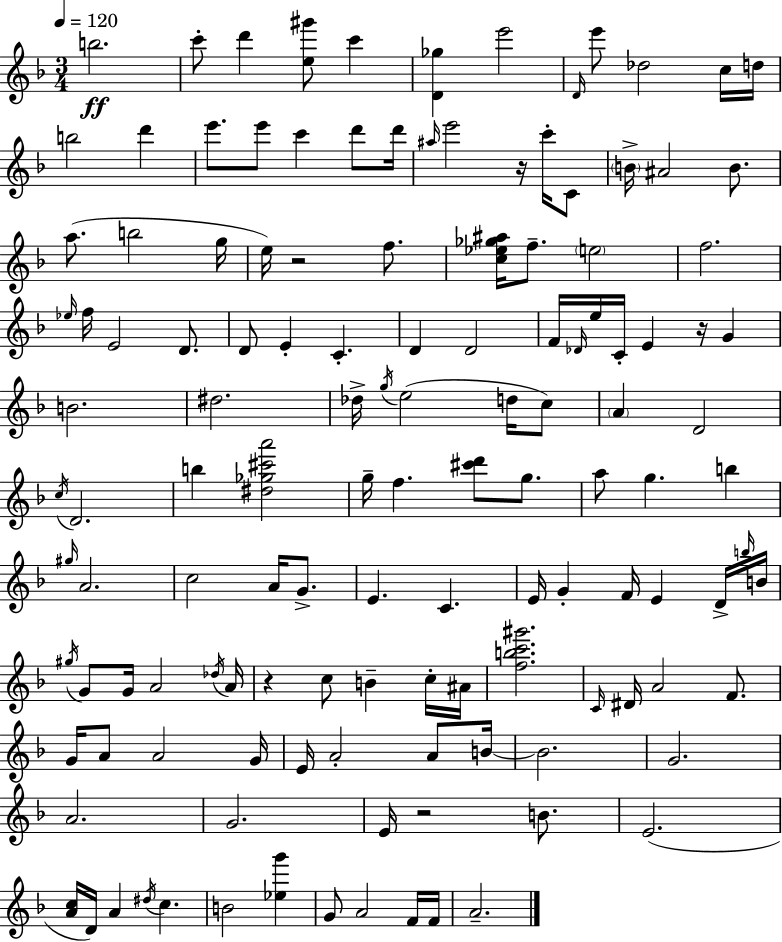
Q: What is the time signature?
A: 3/4